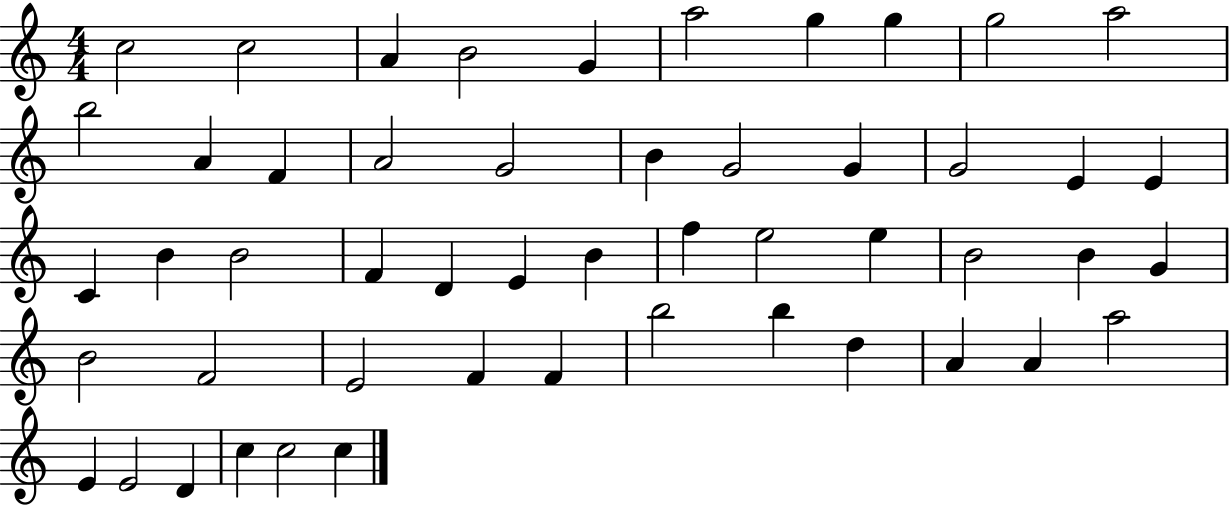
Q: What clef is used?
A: treble